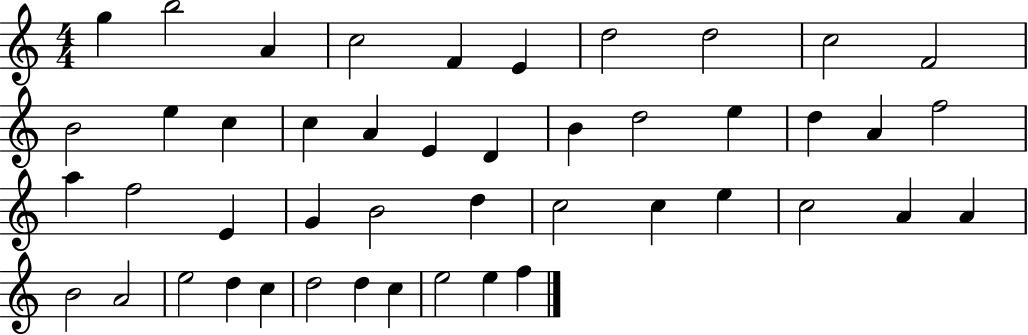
G5/q B5/h A4/q C5/h F4/q E4/q D5/h D5/h C5/h F4/h B4/h E5/q C5/q C5/q A4/q E4/q D4/q B4/q D5/h E5/q D5/q A4/q F5/h A5/q F5/h E4/q G4/q B4/h D5/q C5/h C5/q E5/q C5/h A4/q A4/q B4/h A4/h E5/h D5/q C5/q D5/h D5/q C5/q E5/h E5/q F5/q